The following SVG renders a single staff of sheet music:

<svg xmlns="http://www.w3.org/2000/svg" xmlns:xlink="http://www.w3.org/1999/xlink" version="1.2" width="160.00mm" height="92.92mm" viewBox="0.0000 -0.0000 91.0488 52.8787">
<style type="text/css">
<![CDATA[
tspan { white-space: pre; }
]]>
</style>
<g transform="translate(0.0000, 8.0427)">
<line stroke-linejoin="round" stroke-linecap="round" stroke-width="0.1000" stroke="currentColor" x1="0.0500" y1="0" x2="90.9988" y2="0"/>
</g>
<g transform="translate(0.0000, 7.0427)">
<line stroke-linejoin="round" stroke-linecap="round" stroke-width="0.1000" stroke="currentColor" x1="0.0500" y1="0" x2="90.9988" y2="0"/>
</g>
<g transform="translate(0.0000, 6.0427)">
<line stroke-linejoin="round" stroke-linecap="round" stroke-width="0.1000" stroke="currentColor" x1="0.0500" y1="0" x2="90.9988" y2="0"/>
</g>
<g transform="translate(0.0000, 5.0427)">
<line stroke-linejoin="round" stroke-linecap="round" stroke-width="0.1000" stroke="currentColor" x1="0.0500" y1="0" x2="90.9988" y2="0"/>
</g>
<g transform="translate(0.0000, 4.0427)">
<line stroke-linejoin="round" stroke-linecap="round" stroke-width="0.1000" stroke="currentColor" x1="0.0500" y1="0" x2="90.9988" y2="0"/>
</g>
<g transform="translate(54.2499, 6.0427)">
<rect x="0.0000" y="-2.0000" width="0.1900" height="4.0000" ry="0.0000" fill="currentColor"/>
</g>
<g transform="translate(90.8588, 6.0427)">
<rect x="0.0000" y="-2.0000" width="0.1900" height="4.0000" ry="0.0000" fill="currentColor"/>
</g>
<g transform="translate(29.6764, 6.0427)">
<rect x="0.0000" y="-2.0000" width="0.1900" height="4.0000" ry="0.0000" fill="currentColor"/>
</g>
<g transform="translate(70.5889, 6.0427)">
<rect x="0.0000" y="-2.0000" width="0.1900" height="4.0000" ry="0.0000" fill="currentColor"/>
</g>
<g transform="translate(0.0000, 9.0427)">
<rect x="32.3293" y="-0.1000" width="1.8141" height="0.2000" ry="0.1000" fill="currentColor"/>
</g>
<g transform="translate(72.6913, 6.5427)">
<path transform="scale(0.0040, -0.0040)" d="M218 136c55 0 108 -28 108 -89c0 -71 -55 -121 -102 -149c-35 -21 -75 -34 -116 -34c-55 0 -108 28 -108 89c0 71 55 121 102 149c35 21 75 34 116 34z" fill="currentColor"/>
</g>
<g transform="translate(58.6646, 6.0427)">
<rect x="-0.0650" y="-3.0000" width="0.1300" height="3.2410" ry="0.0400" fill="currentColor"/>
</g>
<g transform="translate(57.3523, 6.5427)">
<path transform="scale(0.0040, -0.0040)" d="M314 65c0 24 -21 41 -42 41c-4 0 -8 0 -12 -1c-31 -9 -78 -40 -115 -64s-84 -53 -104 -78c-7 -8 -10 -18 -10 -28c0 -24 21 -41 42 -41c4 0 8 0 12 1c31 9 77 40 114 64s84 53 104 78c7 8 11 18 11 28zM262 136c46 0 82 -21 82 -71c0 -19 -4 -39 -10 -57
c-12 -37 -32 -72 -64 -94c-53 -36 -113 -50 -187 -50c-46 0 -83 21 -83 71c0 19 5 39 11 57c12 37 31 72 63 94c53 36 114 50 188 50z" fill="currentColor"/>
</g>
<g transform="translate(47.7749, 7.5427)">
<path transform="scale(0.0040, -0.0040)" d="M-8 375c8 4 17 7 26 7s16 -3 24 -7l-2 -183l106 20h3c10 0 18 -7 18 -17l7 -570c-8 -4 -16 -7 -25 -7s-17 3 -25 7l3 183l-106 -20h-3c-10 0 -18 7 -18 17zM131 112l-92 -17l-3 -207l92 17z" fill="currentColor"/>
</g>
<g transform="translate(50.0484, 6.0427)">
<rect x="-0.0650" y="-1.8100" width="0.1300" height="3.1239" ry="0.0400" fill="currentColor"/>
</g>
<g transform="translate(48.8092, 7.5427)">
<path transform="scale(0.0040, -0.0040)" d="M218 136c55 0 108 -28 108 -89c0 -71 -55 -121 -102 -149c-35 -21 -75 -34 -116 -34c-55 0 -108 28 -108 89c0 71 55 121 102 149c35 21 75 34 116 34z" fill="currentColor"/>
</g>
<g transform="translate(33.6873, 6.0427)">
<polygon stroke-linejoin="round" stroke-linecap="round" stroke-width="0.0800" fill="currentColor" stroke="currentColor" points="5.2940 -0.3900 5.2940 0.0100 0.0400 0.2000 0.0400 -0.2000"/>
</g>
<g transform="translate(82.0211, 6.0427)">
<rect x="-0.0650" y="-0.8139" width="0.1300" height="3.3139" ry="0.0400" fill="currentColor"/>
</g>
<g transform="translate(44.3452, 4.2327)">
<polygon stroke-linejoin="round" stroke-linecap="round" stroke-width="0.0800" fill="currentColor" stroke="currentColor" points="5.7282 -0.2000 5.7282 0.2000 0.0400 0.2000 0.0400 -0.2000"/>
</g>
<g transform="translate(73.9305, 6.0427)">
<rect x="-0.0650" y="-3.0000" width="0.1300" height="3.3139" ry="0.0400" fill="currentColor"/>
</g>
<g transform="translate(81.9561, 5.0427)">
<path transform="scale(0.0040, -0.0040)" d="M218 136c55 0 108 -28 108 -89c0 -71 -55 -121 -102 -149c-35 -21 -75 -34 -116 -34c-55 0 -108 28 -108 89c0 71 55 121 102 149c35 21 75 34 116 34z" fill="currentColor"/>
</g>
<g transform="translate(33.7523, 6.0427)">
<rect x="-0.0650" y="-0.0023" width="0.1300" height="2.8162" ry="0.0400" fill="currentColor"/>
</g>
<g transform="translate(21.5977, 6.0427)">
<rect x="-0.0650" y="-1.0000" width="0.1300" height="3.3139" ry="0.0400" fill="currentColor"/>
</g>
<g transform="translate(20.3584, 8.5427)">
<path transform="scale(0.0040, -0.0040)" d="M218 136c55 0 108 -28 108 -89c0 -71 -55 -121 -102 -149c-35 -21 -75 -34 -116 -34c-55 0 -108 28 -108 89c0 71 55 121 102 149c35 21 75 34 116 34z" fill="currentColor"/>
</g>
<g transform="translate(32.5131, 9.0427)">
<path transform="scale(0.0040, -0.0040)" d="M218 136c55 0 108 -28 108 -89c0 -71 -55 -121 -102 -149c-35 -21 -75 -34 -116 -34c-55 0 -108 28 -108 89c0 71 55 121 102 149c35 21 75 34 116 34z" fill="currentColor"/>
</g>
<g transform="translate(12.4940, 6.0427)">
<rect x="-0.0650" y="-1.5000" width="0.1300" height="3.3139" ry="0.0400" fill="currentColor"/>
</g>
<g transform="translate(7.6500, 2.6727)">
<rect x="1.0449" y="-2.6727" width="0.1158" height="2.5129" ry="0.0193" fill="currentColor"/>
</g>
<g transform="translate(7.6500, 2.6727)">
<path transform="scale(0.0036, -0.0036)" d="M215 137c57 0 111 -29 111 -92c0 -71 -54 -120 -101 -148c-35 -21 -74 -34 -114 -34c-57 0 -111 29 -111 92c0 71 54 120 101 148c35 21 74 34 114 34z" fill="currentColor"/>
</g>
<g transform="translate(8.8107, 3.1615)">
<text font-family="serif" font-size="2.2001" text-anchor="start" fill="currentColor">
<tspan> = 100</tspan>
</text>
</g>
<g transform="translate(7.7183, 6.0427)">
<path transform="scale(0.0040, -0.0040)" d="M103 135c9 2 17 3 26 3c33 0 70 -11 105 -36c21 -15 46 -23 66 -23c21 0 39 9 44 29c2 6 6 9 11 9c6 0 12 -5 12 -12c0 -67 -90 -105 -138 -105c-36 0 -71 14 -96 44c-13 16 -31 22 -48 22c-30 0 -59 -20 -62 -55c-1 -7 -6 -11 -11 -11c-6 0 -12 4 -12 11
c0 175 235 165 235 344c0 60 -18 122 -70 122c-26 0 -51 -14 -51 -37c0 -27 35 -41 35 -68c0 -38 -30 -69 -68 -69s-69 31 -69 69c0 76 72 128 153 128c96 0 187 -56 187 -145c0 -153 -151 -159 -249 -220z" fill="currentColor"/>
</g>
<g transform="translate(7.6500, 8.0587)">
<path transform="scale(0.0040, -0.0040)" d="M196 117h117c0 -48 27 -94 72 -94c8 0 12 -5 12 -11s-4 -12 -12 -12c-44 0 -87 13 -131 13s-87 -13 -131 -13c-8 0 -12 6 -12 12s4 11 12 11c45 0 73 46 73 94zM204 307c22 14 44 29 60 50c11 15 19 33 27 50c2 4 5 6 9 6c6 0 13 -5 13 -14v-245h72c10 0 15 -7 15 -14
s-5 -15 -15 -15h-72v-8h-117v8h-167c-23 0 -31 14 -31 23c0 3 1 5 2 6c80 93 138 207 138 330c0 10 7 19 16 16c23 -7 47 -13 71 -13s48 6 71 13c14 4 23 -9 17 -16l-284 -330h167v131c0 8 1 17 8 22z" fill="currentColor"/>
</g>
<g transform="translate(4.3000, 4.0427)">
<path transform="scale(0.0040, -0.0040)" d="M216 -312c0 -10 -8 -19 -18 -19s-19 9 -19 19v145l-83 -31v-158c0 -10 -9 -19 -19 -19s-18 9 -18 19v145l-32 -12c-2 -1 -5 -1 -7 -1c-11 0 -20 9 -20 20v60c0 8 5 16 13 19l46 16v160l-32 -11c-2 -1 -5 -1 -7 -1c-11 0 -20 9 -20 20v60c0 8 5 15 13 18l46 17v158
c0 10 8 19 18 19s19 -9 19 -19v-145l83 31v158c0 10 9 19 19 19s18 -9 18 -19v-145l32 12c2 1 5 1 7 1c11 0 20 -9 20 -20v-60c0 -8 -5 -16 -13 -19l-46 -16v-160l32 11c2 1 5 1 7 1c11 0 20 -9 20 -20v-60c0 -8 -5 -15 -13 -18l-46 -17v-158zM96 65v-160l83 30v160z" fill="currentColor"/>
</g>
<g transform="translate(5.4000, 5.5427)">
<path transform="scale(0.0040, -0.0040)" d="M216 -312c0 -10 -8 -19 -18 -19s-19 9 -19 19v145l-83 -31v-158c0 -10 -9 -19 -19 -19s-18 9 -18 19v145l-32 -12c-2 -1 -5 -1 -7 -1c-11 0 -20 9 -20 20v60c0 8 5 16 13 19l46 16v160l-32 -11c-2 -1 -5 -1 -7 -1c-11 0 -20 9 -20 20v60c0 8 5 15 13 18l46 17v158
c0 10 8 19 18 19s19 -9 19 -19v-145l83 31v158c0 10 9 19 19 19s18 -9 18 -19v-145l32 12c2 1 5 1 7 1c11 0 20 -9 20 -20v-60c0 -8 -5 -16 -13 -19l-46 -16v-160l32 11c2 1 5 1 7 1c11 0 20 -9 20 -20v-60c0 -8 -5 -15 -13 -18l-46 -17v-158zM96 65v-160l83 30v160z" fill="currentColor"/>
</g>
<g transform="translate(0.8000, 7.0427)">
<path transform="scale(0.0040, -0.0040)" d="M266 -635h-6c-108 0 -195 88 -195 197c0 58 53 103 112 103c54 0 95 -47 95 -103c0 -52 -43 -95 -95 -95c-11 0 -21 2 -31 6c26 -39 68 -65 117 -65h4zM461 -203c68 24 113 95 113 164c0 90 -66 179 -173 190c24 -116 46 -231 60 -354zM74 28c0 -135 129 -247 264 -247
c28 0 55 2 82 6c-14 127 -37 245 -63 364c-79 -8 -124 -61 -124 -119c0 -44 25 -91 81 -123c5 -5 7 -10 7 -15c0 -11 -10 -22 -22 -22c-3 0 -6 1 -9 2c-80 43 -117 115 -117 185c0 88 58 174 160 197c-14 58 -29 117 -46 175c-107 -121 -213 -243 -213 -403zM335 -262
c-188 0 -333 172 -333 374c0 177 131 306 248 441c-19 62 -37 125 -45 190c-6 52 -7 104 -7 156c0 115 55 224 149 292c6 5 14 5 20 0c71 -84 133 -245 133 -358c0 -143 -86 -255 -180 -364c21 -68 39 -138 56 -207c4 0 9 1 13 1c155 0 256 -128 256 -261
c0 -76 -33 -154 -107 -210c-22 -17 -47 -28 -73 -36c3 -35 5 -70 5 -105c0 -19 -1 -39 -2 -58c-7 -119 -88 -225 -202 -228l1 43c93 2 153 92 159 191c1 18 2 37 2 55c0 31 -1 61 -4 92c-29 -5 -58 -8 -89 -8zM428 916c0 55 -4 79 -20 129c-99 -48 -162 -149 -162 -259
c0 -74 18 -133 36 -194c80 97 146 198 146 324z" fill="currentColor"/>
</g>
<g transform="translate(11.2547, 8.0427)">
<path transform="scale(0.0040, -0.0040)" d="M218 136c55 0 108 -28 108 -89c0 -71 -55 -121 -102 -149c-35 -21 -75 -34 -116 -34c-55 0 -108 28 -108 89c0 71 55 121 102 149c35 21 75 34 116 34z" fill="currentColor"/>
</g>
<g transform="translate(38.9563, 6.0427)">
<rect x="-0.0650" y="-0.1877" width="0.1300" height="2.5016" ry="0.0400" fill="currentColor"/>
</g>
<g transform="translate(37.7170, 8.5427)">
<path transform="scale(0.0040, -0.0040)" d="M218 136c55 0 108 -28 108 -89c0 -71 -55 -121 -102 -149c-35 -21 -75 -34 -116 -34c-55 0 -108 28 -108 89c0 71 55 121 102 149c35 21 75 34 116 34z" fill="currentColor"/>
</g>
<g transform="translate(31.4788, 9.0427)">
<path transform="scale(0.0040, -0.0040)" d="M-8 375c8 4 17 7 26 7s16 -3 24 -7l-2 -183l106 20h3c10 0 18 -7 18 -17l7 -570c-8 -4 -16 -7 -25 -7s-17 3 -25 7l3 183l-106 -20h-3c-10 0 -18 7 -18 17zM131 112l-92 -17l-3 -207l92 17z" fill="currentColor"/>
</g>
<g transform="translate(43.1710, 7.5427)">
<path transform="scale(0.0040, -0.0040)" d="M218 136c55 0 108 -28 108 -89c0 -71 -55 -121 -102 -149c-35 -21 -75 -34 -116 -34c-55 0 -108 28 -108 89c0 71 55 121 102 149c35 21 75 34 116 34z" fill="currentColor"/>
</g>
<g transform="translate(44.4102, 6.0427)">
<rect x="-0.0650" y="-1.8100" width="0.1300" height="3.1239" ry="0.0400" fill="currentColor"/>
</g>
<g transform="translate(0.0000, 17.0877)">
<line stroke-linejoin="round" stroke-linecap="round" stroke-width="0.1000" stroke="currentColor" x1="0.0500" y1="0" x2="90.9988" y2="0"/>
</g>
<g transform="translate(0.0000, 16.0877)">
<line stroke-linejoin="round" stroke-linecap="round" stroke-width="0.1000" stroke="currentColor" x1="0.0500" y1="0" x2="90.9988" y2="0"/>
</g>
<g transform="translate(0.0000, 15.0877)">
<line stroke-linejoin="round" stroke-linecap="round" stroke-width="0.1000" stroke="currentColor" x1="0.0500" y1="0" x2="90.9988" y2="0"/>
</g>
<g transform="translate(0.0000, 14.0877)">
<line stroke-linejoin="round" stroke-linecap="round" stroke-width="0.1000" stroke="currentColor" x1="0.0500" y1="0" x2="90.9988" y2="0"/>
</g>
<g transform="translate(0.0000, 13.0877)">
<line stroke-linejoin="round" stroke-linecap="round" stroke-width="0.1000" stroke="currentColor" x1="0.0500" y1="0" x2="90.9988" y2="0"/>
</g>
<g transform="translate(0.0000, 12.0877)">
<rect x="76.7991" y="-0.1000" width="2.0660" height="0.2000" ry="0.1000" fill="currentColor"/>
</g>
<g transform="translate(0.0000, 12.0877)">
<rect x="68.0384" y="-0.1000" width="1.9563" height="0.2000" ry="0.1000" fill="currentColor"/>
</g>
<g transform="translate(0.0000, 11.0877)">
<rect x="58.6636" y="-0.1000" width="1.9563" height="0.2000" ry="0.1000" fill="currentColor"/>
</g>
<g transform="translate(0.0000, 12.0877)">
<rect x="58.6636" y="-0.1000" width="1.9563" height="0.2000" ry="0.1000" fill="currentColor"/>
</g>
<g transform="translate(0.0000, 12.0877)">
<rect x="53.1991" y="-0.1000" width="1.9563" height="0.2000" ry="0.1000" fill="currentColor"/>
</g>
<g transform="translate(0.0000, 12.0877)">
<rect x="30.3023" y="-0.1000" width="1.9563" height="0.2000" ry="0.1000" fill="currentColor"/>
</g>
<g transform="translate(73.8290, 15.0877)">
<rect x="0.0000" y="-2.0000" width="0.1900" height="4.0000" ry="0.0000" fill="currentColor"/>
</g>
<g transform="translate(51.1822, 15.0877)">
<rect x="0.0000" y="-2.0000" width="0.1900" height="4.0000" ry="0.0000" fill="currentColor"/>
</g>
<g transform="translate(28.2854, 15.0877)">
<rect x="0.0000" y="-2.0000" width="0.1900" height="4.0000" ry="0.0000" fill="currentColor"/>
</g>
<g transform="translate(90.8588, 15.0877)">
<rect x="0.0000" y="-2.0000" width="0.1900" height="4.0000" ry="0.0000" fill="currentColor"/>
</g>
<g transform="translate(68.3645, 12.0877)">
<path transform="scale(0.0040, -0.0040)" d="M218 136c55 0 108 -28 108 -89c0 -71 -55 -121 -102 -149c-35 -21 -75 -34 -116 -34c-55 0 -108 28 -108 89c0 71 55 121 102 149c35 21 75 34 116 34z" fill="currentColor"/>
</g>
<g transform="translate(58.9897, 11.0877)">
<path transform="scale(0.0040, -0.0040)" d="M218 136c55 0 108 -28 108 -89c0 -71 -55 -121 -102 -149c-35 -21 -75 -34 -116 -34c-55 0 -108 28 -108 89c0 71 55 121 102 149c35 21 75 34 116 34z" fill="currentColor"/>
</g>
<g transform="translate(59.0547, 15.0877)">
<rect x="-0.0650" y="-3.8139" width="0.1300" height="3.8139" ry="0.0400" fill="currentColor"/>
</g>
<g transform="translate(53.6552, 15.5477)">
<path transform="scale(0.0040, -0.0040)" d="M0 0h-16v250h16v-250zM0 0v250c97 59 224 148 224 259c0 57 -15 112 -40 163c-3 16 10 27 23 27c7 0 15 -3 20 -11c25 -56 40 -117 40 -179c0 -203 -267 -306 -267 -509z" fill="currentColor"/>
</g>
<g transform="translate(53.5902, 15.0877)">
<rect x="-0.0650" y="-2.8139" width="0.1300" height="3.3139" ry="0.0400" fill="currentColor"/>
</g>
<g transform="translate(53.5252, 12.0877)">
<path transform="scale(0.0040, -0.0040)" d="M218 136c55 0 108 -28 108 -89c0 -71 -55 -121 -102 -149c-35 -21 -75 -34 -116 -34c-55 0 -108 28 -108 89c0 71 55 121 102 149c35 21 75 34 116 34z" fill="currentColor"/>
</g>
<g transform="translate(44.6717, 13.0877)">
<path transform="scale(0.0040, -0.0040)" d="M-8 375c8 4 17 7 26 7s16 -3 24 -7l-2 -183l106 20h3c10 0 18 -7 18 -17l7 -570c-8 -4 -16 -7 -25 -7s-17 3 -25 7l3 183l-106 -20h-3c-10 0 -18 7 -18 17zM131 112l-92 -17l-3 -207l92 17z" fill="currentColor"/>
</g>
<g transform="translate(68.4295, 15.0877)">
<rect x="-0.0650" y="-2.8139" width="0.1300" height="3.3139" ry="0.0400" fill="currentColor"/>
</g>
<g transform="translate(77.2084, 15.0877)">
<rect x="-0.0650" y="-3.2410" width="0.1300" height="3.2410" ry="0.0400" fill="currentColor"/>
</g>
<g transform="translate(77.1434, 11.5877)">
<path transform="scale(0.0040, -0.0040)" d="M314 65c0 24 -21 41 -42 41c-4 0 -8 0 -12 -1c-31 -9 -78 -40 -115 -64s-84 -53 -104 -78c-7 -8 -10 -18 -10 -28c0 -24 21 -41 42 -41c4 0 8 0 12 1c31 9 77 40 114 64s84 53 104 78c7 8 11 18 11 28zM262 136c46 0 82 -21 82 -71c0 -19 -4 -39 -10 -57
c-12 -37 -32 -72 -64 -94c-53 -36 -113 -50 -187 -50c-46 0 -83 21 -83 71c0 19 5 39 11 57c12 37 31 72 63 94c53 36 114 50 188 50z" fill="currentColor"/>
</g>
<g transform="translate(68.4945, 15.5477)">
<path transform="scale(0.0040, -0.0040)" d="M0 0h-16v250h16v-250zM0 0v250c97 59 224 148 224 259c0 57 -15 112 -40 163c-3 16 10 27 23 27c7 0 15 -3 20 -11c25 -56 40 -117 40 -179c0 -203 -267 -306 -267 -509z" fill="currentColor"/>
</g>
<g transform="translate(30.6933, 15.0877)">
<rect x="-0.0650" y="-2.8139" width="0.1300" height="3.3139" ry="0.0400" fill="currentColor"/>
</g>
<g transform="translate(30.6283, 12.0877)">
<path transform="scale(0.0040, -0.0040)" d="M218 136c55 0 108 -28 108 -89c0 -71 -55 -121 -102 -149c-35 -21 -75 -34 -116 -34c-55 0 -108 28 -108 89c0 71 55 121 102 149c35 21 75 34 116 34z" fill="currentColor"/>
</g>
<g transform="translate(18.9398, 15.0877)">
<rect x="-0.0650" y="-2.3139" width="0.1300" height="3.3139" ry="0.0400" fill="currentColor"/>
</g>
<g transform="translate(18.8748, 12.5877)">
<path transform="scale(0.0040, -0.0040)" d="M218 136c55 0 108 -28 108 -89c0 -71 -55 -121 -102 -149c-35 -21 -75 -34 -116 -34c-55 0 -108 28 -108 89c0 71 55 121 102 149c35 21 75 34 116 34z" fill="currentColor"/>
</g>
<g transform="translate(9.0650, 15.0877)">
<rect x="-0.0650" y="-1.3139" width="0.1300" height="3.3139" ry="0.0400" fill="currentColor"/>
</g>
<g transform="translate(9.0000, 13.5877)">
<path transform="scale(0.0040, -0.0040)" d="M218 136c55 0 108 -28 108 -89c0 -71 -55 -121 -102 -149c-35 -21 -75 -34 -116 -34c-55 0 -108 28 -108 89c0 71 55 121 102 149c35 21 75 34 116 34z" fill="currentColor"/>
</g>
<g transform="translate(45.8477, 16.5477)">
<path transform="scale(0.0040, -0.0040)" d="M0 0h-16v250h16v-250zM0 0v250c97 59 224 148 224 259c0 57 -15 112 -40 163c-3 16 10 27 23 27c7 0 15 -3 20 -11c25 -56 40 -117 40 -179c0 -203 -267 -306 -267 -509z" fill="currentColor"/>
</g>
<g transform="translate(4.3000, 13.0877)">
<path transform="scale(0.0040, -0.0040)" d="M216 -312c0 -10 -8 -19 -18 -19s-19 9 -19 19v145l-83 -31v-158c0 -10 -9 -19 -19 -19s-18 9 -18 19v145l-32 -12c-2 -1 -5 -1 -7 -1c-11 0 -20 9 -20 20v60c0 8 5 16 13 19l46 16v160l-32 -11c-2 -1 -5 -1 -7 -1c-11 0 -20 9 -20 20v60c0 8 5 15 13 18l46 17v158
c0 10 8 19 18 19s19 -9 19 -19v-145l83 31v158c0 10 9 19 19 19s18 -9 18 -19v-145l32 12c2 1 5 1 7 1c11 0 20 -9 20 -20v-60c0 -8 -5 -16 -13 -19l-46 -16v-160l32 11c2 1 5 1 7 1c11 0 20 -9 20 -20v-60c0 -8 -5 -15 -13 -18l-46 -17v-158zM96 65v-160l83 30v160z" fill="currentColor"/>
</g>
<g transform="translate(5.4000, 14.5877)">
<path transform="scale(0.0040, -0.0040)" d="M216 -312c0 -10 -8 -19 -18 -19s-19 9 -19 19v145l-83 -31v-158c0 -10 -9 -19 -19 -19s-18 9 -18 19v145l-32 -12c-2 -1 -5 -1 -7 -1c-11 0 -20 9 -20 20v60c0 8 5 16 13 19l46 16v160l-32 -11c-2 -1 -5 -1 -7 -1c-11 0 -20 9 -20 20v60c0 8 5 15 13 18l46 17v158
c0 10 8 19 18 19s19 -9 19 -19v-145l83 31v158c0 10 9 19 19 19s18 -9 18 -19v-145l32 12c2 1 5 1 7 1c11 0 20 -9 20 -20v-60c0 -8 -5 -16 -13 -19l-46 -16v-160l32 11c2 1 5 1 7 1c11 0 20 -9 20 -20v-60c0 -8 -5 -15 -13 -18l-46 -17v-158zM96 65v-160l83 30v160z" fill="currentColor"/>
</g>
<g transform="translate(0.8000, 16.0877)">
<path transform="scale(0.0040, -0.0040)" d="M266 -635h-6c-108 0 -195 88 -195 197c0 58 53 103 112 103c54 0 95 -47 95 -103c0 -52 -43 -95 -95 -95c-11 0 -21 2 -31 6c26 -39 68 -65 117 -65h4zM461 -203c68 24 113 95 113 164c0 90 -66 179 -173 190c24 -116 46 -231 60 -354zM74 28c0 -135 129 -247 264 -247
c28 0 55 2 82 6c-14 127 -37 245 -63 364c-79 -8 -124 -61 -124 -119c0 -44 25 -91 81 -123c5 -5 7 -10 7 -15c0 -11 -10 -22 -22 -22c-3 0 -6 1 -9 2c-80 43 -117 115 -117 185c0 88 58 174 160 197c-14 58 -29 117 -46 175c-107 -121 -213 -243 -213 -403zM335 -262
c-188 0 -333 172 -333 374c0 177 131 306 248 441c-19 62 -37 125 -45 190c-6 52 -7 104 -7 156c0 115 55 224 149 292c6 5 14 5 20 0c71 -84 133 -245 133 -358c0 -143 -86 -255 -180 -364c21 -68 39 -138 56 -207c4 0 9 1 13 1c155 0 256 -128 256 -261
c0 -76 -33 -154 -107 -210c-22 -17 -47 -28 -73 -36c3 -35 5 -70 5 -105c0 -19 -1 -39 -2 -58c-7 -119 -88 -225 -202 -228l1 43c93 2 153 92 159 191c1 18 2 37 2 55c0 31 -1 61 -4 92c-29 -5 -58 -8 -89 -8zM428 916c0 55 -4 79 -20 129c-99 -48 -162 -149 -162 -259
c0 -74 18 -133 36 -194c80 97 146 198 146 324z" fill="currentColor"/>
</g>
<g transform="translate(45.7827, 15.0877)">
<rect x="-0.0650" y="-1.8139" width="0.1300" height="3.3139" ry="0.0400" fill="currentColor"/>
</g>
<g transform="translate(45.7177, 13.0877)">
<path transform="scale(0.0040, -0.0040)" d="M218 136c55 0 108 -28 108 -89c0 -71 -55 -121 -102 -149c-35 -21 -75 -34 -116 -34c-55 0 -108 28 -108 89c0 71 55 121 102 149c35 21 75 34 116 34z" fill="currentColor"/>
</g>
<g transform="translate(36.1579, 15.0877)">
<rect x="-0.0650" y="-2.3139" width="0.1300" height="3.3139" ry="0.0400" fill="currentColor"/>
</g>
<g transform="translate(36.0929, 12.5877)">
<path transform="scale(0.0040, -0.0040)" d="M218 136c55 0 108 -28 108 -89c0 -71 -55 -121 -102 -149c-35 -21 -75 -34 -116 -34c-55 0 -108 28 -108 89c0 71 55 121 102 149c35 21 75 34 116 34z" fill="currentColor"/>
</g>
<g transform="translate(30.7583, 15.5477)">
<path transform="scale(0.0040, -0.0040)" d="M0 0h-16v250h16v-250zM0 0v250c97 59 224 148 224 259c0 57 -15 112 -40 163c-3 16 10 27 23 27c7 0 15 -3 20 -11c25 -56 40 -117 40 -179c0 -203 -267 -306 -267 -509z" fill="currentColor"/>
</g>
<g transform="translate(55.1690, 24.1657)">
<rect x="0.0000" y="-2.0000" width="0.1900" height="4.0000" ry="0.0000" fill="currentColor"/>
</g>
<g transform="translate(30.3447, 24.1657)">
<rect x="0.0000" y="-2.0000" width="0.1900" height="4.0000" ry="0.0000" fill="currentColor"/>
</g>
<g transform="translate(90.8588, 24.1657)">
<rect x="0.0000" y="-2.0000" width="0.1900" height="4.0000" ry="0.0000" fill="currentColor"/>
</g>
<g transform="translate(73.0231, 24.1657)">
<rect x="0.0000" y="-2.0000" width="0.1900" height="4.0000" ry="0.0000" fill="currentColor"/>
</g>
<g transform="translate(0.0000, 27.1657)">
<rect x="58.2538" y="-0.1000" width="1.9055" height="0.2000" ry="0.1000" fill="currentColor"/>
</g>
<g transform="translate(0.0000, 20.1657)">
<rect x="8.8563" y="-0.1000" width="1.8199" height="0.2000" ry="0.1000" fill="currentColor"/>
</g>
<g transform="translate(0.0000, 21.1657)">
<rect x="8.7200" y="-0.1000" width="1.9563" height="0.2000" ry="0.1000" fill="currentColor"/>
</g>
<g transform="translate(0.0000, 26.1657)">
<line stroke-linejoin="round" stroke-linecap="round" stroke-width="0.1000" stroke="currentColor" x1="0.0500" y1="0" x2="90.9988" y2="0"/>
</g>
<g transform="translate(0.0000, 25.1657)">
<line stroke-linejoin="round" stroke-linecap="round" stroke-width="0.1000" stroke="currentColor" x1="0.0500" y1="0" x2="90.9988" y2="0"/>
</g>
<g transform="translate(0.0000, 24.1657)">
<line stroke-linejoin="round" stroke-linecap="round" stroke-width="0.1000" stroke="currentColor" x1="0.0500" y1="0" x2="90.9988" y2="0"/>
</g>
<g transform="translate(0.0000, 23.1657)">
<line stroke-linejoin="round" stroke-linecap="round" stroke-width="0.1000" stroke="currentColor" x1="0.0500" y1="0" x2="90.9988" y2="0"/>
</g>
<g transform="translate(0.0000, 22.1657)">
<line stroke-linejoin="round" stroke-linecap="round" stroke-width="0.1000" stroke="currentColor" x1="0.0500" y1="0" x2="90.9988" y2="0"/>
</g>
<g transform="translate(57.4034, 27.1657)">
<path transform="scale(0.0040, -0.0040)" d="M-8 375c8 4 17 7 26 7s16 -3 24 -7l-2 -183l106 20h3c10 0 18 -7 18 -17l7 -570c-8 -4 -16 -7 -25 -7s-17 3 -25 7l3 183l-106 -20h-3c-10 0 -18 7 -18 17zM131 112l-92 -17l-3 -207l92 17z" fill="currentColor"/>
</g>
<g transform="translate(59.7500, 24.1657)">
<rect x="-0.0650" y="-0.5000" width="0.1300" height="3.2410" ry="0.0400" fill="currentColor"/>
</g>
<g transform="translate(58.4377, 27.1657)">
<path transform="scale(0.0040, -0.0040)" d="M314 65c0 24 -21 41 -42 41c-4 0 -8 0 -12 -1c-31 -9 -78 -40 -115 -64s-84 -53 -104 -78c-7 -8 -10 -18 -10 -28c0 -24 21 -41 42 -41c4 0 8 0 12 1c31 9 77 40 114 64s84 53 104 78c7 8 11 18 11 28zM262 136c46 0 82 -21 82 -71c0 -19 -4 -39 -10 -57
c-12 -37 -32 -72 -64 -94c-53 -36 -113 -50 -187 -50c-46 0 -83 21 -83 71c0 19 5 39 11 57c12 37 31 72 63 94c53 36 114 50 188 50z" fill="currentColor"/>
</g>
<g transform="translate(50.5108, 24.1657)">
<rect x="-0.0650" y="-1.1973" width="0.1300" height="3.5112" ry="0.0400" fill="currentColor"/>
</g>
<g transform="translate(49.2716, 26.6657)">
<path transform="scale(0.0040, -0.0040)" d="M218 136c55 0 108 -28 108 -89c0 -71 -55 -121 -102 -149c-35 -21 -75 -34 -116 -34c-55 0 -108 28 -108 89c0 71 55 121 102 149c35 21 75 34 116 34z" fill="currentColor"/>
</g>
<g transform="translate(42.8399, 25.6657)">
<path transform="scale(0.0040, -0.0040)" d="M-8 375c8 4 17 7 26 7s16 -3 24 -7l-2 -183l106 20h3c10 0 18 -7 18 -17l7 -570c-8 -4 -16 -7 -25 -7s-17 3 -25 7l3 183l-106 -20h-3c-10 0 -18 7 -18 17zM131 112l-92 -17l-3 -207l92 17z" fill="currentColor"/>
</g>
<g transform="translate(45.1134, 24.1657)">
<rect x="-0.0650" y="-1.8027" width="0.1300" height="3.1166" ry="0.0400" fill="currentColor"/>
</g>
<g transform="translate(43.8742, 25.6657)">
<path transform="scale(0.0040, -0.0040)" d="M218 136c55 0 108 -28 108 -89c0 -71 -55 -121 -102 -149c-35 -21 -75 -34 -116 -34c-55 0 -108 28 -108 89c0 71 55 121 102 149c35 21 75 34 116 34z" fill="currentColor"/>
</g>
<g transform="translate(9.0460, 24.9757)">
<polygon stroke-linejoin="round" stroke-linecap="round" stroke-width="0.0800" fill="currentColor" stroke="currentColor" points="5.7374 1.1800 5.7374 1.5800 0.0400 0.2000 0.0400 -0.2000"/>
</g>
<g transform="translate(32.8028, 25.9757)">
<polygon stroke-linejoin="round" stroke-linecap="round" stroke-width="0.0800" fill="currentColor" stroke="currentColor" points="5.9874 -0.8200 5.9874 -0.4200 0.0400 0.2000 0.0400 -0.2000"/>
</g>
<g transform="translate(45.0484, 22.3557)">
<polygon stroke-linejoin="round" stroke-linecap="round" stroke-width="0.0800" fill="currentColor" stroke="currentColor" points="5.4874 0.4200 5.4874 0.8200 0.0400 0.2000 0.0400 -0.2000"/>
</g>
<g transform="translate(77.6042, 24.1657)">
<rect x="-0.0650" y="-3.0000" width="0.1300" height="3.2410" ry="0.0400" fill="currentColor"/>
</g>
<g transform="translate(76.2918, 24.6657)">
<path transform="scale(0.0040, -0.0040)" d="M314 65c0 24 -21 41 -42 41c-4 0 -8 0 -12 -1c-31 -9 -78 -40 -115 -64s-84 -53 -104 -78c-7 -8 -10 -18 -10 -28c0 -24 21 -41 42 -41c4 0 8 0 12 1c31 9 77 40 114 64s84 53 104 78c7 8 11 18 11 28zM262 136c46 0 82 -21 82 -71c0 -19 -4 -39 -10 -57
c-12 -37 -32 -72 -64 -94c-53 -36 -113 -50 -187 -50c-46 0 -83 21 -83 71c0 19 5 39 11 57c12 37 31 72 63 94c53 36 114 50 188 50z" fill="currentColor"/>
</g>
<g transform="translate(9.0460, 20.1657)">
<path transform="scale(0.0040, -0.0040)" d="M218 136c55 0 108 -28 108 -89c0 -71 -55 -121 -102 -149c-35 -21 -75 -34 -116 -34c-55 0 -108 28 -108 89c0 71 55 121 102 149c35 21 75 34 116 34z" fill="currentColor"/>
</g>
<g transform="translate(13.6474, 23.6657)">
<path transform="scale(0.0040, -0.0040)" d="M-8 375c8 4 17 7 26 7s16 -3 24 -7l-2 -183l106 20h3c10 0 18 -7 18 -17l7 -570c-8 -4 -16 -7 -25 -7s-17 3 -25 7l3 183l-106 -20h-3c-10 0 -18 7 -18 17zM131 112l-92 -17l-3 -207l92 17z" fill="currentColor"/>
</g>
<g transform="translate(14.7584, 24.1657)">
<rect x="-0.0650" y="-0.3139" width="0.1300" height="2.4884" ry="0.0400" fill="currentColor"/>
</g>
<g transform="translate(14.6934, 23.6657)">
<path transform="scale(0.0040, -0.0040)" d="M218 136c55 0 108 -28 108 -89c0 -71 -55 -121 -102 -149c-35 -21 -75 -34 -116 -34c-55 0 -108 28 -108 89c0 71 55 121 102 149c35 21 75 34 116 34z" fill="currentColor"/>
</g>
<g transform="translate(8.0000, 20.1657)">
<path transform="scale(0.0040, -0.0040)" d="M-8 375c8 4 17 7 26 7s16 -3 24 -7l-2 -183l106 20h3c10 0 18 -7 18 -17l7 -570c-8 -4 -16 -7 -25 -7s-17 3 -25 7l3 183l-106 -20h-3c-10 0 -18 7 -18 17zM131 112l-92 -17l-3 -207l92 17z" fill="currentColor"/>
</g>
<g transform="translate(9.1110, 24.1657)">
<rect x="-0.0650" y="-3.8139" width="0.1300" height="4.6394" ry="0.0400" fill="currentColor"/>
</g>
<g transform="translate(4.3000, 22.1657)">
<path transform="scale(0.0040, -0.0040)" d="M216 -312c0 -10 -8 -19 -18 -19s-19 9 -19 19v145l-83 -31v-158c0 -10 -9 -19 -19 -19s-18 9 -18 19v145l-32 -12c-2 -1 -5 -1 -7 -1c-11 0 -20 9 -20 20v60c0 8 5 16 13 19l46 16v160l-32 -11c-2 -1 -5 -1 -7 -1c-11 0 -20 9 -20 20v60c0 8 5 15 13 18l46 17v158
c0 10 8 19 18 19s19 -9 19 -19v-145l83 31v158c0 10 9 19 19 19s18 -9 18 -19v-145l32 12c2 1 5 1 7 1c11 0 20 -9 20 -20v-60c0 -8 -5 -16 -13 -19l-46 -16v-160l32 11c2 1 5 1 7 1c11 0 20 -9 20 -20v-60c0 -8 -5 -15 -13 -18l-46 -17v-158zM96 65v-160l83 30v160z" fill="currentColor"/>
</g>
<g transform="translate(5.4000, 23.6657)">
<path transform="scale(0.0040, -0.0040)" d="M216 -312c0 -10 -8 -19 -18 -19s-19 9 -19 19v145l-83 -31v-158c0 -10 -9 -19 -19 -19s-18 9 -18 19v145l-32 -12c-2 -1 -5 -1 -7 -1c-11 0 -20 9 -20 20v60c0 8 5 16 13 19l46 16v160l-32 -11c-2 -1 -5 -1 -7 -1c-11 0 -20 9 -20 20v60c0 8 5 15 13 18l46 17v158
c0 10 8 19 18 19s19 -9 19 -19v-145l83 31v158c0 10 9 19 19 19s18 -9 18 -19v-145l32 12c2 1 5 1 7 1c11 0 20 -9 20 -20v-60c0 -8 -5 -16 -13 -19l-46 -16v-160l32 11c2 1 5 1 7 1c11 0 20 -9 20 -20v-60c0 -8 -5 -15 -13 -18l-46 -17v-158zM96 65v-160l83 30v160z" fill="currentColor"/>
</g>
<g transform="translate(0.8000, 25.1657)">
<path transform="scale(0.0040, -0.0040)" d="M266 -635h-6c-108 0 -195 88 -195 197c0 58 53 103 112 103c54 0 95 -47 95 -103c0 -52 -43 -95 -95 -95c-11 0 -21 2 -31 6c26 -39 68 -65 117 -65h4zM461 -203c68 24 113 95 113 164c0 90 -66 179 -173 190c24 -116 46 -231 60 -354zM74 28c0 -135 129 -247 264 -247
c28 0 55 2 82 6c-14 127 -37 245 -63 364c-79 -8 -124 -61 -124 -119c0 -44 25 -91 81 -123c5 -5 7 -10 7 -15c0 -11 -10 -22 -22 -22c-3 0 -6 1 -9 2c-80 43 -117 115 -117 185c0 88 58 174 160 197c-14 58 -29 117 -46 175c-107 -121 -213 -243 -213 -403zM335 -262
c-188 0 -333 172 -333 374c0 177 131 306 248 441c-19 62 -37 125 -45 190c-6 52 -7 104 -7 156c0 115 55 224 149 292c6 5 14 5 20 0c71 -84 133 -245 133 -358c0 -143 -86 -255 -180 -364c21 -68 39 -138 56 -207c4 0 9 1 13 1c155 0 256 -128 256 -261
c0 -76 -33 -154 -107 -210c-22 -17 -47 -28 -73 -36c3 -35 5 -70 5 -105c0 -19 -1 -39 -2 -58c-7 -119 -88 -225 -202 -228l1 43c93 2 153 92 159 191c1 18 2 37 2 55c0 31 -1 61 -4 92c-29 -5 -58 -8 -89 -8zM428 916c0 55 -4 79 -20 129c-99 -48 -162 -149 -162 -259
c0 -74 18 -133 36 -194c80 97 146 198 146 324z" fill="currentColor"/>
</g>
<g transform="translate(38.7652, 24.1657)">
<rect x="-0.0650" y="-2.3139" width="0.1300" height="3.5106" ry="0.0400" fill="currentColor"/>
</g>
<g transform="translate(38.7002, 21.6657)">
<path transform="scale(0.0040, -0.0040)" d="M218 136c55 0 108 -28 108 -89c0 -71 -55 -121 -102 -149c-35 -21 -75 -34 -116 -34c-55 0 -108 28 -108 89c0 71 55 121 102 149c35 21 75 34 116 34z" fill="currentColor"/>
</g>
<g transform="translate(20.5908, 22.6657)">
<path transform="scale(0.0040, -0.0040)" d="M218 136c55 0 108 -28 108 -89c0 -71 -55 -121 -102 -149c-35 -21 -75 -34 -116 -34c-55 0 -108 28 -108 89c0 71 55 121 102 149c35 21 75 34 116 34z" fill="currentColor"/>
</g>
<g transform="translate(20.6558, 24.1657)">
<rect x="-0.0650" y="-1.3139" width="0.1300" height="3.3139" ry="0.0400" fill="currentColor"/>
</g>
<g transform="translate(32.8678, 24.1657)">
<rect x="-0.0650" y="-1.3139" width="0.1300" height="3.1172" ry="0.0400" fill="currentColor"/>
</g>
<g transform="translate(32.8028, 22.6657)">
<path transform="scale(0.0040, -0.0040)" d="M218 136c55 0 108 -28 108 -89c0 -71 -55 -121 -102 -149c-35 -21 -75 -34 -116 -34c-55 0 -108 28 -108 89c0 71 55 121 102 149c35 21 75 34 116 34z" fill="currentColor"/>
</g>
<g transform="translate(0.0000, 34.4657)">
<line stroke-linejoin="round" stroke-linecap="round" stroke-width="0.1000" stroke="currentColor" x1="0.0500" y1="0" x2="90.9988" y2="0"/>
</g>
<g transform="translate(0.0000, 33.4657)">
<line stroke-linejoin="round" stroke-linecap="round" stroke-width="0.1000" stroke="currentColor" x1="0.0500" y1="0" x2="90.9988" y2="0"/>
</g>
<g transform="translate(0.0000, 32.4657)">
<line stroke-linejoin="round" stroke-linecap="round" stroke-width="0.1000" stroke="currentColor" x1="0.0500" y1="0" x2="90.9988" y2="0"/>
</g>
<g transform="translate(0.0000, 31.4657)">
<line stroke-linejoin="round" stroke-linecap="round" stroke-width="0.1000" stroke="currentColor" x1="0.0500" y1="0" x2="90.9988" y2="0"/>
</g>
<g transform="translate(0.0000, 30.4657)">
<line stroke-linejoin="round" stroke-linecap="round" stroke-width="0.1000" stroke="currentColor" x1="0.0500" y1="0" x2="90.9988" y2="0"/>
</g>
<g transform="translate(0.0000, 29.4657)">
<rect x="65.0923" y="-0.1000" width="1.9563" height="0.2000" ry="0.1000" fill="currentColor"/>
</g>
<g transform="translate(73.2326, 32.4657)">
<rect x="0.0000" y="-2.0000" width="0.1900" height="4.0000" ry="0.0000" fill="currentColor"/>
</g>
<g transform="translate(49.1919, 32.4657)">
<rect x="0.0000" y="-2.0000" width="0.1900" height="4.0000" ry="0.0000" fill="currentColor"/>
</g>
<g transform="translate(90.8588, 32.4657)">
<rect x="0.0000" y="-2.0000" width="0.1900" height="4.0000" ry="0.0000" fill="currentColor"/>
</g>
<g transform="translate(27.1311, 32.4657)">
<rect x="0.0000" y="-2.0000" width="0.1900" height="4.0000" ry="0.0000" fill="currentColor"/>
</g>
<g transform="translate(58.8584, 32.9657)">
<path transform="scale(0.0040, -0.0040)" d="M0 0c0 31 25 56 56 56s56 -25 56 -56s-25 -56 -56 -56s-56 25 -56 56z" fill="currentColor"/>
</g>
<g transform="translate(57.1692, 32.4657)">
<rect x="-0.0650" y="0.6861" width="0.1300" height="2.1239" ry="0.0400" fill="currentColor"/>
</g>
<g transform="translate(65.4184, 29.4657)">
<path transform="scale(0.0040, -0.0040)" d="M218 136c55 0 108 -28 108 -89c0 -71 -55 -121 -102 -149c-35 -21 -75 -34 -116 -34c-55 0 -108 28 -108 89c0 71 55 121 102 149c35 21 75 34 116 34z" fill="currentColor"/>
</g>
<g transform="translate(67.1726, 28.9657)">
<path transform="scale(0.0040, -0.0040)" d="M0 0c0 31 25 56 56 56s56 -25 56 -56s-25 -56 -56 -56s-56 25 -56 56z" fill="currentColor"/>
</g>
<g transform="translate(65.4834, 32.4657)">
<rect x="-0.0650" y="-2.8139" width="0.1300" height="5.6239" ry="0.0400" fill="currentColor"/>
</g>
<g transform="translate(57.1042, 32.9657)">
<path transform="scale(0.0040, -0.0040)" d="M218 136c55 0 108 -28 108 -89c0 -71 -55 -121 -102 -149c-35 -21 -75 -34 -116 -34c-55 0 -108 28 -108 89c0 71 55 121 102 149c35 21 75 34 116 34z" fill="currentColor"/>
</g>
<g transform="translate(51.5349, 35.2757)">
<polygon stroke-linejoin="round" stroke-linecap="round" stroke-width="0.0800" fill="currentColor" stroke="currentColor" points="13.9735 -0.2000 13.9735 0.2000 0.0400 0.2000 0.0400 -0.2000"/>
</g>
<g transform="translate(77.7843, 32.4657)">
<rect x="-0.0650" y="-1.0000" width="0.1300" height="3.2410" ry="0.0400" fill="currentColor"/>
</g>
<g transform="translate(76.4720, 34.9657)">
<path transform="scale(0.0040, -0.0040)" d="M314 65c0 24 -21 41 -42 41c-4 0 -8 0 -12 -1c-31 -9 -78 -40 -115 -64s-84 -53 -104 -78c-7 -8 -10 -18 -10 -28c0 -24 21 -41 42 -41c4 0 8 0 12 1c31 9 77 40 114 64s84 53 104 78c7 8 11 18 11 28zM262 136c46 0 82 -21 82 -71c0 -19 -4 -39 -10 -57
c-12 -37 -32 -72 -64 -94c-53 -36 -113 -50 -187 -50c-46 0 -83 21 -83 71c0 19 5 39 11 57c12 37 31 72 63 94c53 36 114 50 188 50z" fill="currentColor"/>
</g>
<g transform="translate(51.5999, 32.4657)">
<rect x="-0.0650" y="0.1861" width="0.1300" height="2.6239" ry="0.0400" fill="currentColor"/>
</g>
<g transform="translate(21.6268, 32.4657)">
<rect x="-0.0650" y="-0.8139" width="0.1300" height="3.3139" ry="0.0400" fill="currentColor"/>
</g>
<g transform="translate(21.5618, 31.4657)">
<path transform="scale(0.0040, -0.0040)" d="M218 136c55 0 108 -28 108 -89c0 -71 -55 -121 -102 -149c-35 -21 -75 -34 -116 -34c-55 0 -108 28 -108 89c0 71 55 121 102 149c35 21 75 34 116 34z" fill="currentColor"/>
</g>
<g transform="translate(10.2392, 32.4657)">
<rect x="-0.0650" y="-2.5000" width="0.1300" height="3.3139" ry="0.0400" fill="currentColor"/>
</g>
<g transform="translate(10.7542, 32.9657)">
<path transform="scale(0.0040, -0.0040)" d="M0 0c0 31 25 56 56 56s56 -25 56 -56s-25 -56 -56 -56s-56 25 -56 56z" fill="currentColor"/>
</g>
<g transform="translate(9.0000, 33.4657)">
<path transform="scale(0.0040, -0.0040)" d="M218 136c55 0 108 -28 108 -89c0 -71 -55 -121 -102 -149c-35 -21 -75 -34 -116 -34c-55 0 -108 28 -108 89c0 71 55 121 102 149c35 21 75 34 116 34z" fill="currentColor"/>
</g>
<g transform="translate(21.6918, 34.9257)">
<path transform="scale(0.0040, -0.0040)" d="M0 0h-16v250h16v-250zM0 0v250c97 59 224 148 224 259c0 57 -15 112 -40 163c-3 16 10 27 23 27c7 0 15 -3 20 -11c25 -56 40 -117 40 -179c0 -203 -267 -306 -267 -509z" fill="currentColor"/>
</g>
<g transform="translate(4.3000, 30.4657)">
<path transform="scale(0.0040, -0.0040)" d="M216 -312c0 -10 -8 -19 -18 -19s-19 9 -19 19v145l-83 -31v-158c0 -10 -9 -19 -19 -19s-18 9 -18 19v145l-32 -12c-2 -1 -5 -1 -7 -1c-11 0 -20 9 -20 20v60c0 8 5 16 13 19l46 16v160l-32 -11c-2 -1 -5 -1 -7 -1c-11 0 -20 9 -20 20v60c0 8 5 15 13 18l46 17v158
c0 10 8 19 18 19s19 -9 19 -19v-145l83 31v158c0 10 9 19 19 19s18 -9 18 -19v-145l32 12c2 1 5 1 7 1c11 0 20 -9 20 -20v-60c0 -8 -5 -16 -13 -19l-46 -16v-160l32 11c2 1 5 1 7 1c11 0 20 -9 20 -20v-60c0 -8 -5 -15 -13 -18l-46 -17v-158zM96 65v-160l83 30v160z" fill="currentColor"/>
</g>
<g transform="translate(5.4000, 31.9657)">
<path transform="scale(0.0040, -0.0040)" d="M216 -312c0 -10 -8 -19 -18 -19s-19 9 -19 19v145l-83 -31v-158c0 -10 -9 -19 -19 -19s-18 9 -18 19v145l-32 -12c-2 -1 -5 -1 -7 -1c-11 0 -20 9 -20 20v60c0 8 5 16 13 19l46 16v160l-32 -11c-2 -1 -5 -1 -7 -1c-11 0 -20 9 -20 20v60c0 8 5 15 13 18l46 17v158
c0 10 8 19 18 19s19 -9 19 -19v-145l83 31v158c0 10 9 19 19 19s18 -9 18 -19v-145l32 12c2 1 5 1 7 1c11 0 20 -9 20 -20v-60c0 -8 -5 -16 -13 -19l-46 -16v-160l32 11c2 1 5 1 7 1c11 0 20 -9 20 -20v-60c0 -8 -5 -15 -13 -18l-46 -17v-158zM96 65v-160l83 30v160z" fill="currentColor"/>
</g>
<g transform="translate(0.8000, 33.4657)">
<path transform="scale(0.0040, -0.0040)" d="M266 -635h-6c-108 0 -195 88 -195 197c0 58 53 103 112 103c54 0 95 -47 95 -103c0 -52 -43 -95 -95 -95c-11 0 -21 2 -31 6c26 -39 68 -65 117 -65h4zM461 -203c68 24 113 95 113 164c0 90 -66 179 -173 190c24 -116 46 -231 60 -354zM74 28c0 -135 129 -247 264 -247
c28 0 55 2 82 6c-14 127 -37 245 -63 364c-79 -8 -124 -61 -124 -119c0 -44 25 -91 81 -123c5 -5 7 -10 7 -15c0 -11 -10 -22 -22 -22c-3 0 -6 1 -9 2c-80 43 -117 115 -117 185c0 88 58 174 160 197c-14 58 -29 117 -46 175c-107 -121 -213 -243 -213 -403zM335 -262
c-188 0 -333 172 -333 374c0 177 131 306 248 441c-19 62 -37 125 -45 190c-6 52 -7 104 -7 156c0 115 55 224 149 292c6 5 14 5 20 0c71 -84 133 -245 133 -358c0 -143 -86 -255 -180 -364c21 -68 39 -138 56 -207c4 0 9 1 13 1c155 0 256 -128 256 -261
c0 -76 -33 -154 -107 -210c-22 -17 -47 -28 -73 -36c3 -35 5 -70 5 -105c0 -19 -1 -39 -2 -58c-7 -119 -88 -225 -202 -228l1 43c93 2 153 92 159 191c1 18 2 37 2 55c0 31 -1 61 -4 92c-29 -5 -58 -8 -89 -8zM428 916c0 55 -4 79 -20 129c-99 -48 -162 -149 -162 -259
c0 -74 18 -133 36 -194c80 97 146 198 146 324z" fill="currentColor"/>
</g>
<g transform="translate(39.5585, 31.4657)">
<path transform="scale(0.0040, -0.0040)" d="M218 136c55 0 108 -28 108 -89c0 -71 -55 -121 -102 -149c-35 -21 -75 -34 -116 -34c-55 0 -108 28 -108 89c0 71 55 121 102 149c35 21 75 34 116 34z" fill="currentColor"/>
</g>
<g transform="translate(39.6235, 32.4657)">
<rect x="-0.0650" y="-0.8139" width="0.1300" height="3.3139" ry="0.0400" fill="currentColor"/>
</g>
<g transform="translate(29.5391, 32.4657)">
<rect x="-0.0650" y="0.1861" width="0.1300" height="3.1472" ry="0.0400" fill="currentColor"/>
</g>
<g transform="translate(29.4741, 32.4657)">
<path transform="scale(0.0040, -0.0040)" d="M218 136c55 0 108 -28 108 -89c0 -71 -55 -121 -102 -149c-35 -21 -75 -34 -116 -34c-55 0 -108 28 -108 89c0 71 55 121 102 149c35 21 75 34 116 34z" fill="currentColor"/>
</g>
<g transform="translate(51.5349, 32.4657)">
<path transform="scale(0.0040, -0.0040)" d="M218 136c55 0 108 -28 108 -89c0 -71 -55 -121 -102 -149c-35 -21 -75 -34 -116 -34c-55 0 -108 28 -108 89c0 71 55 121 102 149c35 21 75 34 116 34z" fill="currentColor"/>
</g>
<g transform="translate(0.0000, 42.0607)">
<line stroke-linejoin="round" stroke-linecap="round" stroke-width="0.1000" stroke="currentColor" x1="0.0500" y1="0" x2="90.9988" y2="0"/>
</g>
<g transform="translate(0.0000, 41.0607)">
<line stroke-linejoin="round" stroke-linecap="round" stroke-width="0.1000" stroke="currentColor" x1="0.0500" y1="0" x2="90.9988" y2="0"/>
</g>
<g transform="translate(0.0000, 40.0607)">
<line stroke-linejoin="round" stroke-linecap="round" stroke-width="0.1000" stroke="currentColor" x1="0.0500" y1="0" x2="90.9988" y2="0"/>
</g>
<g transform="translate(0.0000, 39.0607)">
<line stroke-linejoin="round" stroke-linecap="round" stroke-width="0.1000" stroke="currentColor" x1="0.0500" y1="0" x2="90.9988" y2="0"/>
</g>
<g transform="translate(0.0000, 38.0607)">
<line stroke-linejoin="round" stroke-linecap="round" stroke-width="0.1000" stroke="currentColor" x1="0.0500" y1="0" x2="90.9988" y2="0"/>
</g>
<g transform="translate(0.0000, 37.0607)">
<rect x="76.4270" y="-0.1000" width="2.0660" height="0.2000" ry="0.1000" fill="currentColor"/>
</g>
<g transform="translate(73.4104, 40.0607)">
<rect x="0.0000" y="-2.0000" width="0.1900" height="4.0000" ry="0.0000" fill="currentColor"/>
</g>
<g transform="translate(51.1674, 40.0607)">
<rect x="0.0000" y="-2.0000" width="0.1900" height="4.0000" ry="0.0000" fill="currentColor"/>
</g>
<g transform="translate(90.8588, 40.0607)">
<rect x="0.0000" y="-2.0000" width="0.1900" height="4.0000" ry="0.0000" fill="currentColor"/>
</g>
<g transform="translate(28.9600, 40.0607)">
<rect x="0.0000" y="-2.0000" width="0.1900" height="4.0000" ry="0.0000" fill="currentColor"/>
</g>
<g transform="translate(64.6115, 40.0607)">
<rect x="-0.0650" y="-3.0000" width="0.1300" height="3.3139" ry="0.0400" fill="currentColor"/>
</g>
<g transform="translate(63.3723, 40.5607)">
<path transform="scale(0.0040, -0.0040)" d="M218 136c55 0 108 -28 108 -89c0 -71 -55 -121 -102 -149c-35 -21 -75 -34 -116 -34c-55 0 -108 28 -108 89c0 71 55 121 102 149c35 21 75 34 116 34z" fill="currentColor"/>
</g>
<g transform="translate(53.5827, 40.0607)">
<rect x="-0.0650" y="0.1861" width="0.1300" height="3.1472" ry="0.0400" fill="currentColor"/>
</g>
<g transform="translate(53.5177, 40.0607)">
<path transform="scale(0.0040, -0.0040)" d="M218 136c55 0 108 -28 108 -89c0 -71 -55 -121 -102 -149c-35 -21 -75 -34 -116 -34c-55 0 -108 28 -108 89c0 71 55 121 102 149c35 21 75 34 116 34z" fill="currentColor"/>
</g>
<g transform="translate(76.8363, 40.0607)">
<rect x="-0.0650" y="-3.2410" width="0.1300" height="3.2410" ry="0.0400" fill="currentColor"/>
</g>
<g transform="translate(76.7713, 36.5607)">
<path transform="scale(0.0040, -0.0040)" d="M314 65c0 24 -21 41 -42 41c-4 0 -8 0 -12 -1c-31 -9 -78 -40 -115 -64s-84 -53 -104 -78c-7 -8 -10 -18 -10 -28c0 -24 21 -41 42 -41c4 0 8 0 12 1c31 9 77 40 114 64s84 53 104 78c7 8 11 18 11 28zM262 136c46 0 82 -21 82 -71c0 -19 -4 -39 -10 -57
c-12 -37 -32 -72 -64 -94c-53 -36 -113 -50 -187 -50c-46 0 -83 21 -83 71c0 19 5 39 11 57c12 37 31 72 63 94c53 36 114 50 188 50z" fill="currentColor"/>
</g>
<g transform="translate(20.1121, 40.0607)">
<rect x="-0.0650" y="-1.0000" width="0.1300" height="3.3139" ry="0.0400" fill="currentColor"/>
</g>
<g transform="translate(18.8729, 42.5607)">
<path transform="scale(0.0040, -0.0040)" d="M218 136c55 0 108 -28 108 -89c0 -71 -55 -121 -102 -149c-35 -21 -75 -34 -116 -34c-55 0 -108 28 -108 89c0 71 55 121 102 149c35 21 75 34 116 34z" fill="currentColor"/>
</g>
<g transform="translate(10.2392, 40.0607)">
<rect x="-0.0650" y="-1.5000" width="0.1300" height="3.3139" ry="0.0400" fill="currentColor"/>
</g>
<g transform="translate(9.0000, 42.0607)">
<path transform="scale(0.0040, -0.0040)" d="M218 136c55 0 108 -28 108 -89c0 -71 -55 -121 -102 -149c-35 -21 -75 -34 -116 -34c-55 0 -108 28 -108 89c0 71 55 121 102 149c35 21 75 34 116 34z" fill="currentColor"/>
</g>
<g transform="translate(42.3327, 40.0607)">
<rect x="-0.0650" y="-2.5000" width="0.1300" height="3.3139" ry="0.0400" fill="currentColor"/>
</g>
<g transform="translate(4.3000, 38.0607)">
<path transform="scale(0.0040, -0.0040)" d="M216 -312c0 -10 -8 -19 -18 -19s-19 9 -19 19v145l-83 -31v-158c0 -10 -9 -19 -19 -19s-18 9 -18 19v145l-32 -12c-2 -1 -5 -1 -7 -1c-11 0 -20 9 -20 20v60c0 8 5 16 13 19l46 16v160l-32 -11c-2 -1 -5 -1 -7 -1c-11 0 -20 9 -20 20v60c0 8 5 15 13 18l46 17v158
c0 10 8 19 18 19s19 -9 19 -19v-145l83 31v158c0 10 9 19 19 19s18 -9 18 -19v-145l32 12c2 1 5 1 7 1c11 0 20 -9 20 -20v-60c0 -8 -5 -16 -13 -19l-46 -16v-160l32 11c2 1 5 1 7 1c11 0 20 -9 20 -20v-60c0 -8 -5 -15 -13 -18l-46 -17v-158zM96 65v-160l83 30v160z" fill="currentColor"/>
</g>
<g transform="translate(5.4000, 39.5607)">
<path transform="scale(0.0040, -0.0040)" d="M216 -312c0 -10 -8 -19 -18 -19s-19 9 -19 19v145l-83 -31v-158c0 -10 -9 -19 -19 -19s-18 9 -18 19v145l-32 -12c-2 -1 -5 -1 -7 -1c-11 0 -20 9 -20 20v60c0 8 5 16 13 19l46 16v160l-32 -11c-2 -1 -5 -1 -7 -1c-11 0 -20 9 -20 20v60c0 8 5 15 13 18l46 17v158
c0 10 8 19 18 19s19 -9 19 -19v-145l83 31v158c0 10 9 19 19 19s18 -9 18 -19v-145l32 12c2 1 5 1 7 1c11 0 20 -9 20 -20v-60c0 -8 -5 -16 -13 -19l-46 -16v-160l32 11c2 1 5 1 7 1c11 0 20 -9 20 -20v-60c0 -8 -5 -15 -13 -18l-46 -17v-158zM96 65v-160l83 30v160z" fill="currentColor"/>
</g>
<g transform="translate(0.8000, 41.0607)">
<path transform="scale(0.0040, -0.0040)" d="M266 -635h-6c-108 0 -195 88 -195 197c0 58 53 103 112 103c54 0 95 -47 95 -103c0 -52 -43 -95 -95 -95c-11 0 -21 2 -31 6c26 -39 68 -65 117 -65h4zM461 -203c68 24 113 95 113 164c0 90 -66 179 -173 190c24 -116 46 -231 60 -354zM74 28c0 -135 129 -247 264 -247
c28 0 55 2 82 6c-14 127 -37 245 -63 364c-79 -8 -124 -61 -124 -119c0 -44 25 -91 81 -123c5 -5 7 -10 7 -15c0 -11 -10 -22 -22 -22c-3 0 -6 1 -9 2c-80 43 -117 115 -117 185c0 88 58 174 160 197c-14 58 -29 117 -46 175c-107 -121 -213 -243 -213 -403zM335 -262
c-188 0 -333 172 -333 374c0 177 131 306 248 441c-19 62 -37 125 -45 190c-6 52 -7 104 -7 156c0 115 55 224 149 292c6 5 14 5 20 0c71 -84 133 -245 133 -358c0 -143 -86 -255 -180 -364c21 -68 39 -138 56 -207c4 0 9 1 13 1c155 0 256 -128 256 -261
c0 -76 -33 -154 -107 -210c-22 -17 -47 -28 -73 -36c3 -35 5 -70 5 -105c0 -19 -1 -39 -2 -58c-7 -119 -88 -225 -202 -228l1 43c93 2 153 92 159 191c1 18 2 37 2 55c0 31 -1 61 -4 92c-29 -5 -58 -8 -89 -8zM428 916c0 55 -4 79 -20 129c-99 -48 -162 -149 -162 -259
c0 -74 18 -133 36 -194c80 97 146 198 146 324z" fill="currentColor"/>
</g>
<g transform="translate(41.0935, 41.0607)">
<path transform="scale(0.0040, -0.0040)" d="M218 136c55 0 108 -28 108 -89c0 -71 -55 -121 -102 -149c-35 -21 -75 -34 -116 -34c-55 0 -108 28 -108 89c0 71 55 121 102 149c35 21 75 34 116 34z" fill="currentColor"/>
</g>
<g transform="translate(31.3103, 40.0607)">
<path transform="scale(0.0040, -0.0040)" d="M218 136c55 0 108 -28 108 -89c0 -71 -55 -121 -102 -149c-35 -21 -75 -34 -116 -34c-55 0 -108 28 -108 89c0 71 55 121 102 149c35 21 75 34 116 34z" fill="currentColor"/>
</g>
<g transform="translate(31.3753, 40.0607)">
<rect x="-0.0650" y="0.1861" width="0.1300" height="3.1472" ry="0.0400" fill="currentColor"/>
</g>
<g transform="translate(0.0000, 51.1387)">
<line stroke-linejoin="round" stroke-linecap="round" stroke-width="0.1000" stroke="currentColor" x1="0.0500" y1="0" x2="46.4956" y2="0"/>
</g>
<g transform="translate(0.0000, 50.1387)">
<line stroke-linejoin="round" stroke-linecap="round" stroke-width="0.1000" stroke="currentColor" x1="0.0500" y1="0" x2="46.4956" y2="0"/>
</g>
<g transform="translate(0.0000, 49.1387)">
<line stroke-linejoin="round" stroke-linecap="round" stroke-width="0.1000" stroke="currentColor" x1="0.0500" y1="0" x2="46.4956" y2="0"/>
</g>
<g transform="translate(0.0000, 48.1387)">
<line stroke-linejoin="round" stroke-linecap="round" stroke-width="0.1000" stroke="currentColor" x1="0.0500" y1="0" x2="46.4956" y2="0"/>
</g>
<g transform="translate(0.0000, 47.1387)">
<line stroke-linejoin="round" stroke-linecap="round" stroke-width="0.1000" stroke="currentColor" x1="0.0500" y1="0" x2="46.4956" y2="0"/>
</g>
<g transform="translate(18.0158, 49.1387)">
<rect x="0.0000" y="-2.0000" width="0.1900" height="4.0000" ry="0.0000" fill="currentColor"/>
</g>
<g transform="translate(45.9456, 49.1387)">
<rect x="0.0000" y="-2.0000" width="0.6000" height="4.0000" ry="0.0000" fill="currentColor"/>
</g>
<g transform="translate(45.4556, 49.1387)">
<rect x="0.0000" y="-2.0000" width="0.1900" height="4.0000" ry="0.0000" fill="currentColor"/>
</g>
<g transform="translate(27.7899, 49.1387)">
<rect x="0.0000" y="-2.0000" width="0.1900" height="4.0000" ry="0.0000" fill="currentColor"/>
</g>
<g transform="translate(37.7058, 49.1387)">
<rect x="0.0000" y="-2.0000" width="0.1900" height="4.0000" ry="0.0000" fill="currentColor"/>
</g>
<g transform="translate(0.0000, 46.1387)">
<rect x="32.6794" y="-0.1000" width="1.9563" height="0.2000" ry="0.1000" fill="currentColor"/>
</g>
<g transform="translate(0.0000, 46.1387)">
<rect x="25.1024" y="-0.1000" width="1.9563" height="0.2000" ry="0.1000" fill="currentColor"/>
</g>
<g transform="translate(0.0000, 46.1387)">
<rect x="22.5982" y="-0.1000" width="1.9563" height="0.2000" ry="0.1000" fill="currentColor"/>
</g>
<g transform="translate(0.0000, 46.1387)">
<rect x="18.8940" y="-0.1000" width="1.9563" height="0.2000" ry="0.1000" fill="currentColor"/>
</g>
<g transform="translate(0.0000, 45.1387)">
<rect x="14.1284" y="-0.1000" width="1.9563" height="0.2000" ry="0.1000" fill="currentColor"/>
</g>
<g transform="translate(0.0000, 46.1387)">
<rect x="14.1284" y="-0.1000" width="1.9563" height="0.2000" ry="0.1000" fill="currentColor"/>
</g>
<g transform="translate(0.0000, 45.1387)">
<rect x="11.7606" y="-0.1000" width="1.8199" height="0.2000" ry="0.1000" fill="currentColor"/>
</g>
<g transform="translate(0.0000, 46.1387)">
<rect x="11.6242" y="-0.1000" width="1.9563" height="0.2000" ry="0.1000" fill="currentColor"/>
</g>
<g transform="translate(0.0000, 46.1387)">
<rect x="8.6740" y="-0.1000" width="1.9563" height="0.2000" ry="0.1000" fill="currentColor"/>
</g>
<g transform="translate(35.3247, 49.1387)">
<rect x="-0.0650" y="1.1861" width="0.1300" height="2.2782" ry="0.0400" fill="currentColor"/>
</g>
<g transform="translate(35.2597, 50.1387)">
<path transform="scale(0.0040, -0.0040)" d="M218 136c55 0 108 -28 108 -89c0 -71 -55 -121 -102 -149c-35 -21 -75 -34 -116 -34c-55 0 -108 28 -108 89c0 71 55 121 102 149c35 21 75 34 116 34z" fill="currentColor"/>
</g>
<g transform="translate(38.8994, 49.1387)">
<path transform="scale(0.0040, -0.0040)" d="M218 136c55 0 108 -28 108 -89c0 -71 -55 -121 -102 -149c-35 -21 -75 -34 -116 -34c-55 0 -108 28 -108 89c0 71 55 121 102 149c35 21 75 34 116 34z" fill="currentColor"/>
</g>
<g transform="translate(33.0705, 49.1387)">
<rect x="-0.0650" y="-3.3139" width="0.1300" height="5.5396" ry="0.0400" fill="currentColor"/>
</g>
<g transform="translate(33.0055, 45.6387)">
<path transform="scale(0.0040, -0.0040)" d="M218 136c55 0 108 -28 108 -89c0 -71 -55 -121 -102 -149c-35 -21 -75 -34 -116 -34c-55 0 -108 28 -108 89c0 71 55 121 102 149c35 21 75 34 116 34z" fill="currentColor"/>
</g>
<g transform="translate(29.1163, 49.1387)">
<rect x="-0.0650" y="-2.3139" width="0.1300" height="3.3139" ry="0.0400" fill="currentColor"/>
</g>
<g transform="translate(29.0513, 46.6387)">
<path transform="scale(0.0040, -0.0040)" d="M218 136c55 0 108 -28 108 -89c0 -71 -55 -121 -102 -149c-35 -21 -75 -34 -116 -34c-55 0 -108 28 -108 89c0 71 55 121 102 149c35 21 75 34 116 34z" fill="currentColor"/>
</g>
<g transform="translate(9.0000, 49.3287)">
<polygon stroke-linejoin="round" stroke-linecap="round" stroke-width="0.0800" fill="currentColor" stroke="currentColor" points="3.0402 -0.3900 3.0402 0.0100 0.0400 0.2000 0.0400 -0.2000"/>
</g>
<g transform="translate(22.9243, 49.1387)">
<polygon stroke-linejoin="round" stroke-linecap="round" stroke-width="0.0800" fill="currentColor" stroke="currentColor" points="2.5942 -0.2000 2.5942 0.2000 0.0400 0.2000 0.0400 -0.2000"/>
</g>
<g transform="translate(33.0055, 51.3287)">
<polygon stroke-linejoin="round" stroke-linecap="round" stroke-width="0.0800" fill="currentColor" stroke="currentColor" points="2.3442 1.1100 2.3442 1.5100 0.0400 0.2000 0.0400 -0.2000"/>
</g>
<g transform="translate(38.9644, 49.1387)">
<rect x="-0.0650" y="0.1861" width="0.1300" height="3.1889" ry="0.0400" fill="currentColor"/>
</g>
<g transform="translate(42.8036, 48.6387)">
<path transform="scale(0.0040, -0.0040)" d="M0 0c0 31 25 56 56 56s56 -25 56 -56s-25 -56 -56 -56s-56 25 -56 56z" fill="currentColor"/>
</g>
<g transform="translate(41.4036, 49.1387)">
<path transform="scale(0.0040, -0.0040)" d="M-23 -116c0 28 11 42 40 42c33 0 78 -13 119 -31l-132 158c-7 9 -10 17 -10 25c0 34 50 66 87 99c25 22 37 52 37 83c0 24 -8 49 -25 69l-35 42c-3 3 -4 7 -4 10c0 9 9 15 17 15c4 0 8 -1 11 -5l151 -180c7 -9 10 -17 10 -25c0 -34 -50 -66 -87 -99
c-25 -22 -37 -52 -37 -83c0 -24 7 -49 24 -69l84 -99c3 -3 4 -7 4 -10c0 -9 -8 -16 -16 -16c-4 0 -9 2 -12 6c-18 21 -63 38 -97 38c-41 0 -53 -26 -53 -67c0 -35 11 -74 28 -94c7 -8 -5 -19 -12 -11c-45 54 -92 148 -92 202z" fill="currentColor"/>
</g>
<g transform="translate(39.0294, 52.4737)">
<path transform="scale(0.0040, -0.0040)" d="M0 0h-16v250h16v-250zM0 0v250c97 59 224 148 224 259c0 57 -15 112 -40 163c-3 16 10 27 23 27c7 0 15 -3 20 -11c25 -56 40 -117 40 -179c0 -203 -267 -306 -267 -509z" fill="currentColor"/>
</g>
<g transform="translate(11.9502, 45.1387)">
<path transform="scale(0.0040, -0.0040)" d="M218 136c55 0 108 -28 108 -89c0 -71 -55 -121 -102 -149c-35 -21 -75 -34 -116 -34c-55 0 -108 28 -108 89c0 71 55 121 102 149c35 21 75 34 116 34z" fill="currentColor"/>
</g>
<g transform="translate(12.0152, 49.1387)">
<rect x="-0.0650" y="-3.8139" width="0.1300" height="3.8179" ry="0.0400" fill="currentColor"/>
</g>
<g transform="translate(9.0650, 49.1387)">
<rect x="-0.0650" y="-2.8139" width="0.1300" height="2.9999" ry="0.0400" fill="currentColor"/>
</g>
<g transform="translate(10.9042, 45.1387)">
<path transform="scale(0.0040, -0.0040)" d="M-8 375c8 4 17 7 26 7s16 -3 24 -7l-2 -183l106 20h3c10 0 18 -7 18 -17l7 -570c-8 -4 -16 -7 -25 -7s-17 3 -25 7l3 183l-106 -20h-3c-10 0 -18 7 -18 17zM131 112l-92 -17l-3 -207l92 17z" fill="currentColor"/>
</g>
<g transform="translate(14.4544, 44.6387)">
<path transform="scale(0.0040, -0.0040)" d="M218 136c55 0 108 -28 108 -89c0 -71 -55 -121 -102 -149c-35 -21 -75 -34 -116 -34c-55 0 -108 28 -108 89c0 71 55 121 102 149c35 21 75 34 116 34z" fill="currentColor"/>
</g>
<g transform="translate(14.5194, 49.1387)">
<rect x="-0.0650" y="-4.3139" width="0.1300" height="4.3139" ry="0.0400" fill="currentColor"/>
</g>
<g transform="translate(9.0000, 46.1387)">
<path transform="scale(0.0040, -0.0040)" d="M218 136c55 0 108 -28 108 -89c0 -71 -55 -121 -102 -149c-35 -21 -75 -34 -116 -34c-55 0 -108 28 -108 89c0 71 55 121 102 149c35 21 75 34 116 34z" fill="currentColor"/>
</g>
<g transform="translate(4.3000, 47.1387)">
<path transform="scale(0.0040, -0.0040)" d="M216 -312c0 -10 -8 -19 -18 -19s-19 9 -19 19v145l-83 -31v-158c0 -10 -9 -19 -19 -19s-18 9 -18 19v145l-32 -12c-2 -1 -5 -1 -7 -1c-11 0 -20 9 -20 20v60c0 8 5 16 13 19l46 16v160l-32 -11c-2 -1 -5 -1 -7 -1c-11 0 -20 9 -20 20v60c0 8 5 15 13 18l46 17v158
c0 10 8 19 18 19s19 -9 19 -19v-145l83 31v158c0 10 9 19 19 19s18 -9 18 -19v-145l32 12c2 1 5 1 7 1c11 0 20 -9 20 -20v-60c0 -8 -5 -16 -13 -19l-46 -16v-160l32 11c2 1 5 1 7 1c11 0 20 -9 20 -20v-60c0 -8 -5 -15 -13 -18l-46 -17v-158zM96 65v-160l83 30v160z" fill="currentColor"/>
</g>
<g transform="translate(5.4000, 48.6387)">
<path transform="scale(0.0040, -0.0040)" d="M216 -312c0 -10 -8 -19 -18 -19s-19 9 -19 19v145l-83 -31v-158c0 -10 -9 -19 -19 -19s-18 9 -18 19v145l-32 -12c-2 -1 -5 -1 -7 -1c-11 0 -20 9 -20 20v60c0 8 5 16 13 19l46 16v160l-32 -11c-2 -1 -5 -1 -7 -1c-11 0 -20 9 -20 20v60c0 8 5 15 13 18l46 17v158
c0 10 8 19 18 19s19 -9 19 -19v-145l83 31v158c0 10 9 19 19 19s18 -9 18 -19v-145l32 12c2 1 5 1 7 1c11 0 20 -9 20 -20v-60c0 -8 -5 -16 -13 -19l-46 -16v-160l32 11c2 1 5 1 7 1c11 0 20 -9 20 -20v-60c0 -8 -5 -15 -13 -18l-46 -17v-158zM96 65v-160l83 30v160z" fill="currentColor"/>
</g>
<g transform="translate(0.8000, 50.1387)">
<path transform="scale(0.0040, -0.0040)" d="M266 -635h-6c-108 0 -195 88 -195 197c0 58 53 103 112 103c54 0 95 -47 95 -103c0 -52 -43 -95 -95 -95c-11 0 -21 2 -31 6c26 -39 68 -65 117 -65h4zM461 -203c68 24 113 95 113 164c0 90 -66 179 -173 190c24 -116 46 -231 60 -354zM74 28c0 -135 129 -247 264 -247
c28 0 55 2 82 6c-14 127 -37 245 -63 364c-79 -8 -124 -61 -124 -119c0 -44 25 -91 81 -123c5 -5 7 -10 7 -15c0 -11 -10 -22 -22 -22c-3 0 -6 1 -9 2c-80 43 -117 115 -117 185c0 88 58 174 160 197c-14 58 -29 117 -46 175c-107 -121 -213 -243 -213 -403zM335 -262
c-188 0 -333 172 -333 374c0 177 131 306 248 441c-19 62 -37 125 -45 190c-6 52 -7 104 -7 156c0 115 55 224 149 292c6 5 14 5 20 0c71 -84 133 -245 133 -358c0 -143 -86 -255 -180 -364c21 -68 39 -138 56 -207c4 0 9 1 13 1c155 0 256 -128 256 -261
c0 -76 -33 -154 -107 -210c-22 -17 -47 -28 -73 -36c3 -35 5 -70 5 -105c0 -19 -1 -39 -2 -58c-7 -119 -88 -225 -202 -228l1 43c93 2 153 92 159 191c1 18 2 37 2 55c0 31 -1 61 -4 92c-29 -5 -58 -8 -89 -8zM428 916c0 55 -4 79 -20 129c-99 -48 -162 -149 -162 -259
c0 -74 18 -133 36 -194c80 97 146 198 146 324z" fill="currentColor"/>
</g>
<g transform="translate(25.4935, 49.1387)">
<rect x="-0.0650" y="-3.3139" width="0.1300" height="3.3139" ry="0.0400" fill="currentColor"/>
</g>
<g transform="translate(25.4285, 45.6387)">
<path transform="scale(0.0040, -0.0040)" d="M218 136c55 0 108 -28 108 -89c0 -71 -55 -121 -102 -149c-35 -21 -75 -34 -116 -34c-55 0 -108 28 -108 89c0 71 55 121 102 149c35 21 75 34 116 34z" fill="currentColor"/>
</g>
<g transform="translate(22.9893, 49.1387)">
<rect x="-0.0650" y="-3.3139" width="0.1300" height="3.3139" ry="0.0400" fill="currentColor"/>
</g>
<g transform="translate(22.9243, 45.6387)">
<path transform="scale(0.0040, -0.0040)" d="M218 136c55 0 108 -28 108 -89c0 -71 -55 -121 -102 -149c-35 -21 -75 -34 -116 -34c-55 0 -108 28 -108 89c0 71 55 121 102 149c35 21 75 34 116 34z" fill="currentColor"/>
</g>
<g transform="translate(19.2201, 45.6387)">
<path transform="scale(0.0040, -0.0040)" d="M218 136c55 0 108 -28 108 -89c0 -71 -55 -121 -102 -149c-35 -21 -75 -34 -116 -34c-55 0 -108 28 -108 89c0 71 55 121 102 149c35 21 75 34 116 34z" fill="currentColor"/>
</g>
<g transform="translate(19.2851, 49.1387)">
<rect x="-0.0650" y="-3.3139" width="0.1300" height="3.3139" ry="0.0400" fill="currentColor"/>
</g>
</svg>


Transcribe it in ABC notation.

X:1
T:
M:2/4
L:1/8
Q:1/4=100
K:D
E2 D2 | =C D F =F | A4 | A2 d2 |
e2 g2 | a g2 =f | a c'2 a | b4 |
=c' =c e2 | e g =F D | =C4 | A4 |
G3 d | B2 d2 | B A3/2 a3/2 | D4 |
E2 D2 | B2 G2 | B2 A2 | b4 |
a =c' d'2 | b2 b b | g2 b G | B z3 |]